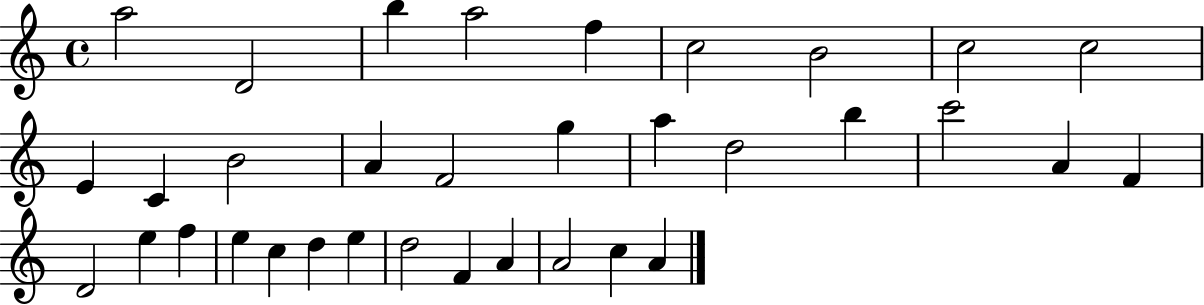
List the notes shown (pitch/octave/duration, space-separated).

A5/h D4/h B5/q A5/h F5/q C5/h B4/h C5/h C5/h E4/q C4/q B4/h A4/q F4/h G5/q A5/q D5/h B5/q C6/h A4/q F4/q D4/h E5/q F5/q E5/q C5/q D5/q E5/q D5/h F4/q A4/q A4/h C5/q A4/q